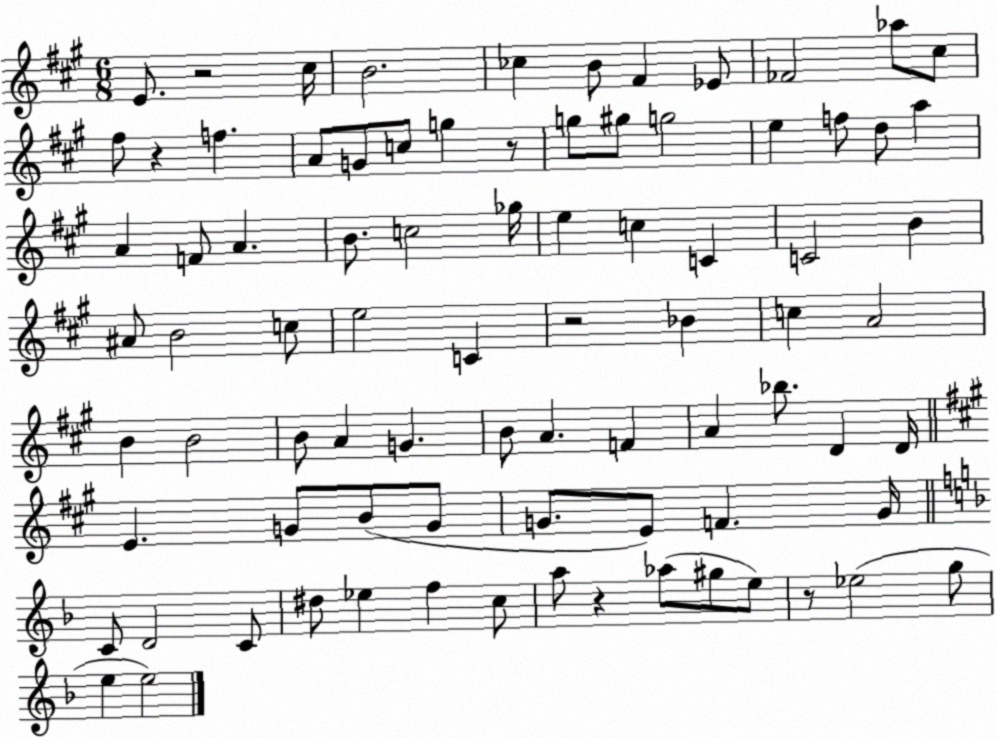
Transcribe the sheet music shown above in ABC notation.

X:1
T:
M:6/8
L:1/8
K:A
E3/2 z4 c/2 | B6 | _c2 B F2 _E | _F4 _a c |
f z2 =f3 | A =G =c =g2 z | =g ^g =g4 | e2 =f d a2 |
A2 =F A3 | B3/2 =c4 _g/2 | e2 =c2 =C2 | =C4 B2 |
^A B4 =c | e4 =C2 | z4 _B2 | =c2 A4 |
B2 B4 | B A2 =G3 | B A3 =F2 | A2 _b3/2 D2 D/2 ||
K:A
E3 =G (B =G | =G3/2 E) =F3 =G/2 ||
K:F
C D4 C | ^d _e2 f2 c | a z2 (_a ^g e) | z (_e4 g |
e2 e4) |]